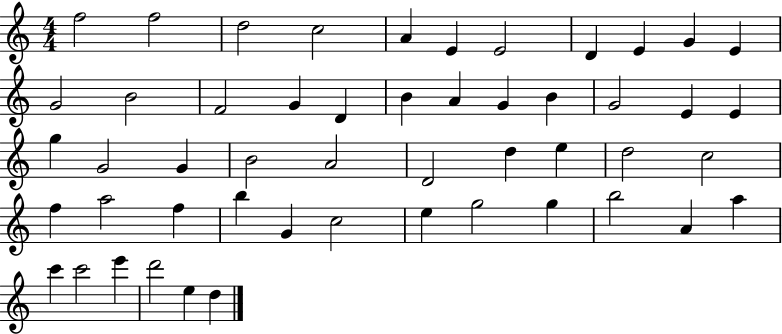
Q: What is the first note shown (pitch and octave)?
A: F5